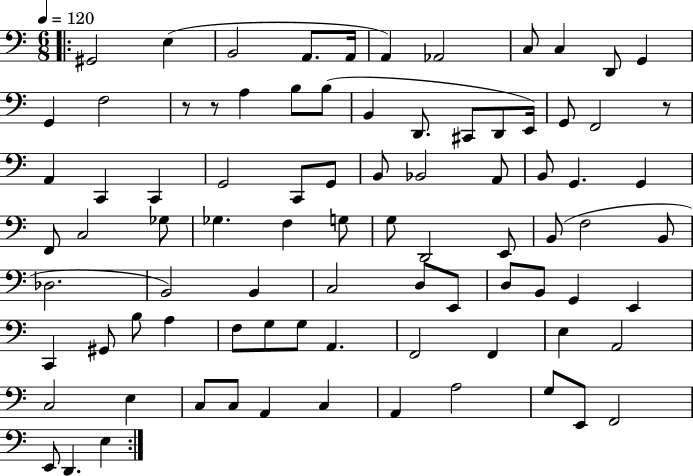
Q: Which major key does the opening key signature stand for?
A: C major